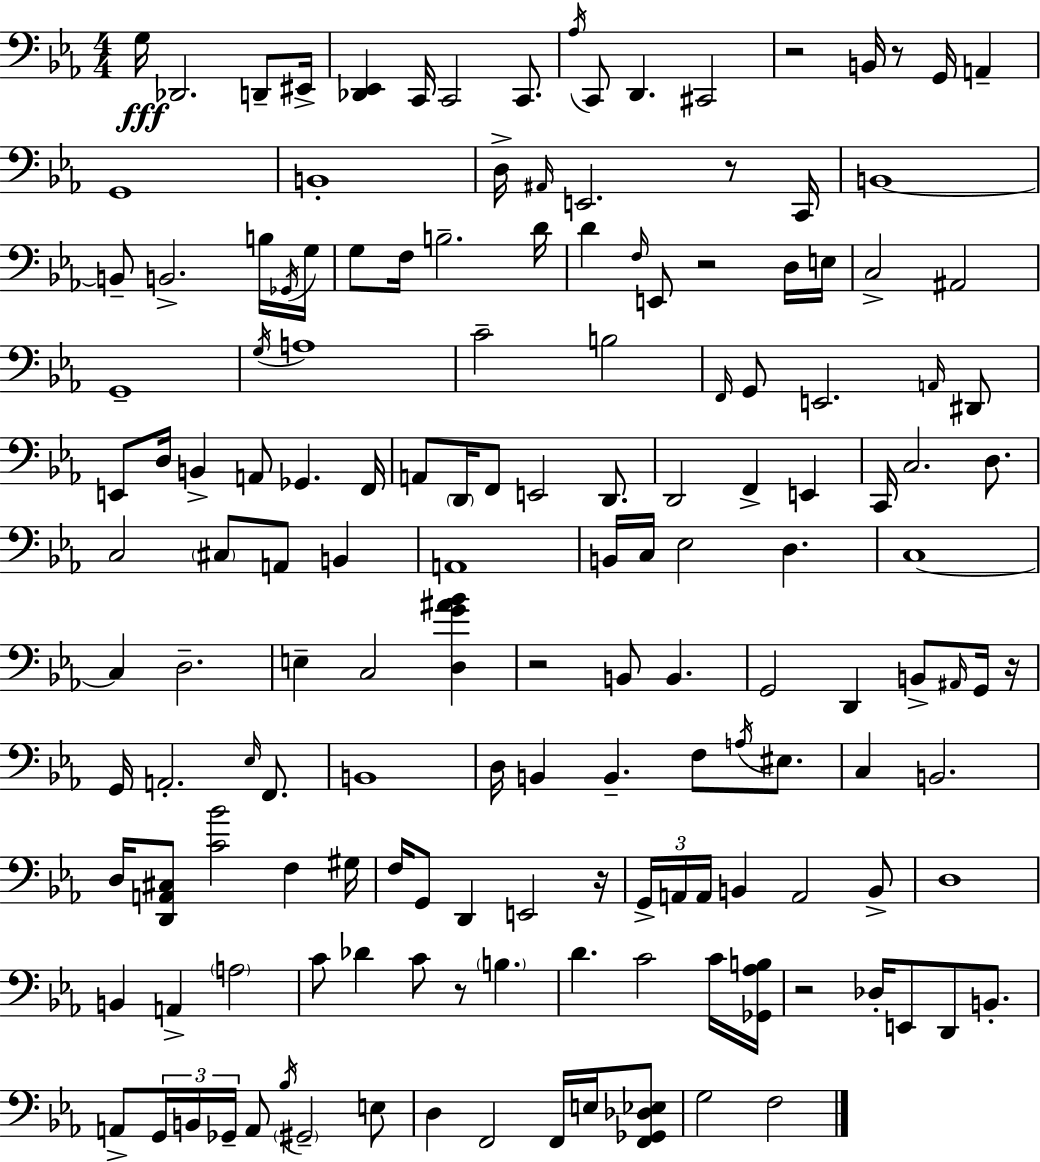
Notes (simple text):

G3/s Db2/h. D2/e E#2/s [Db2,Eb2]/q C2/s C2/h C2/e. {Ab3/s} C2/e D2/q. C#2/h R/h B2/s R/e G2/s A2/q G2/w B2/w D3/s {A#2/s} E2/h. R/e C2/s B2/w B2/e B2/h. B3/s {Gb2/s} G3/s G3/e F3/s B3/h. D4/s D4/q {F3/s} E2/e R/h D3/s E3/s C3/h A#2/h G2/w {G3/s} A3/w C4/h B3/h {F2/s} G2/e E2/h. {A2/s} D#2/e E2/e D3/s B2/q A2/e Gb2/q. F2/s A2/e D2/s F2/e E2/h D2/e. D2/h F2/q E2/q C2/s C3/h. D3/e. C3/h C#3/e A2/e B2/q A2/w B2/s C3/s Eb3/h D3/q. C3/w C3/q D3/h. E3/q C3/h [D3,G4,A#4,Bb4]/q R/h B2/e B2/q. G2/h D2/q B2/e {A#2/s} G2/s R/s G2/s A2/h. {Eb3/s} F2/e. B2/w D3/s B2/q B2/q. F3/e {A3/s} E#3/e. C3/q B2/h. D3/s [D2,A2,C#3]/e [C4,Bb4]/h F3/q G#3/s F3/s G2/e D2/q E2/h R/s 3(G2/s A2/s A2/s) B2/q A2/h B2/e D3/w B2/q A2/q A3/h C4/e Db4/q C4/e R/e B3/q. D4/q. C4/h C4/s [Gb2,Ab3,B3]/s R/h Db3/s E2/e D2/e B2/e. A2/e 3(G2/s B2/s Gb2/s) A2/e {Bb3/s} G#2/h E3/e D3/q F2/h F2/s E3/s [F2,Gb2,Db3,Eb3]/e G3/h F3/h